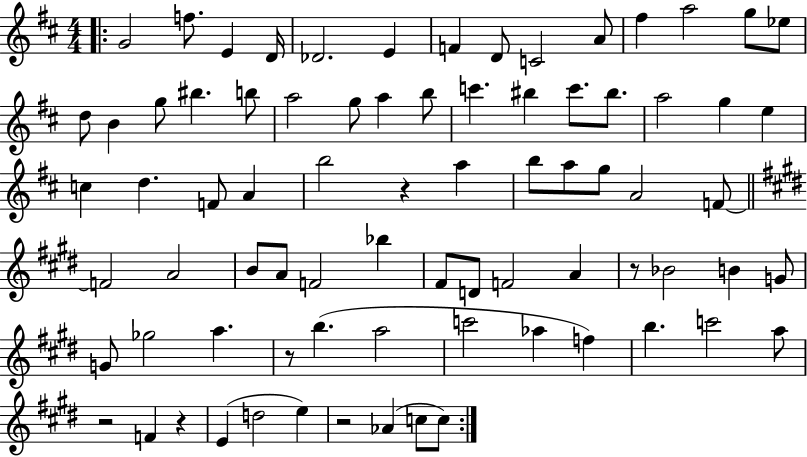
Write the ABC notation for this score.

X:1
T:
M:4/4
L:1/8
K:D
|: G4 =f3/2 E2 D/2 | _D6 E2 | =F2 D =C4 A | f2 a4 g _e |
d B2 g ^b3 =b | a4 g a2 b | =c'3 ^b2 =c'3/2 ^b3/2 | a4 g2 e2 |
=c2 d3 =F A2 | b4 z2 a2 | b a g A4 =F- ||
K:E
=F4 A4 | B A =F4 _b2 | F =D =F4 A2 | z _B4 =B2 =G |
=G _g4 a3 | z (b3 a4 | =c'4 _a2 =f2) | b3 =c'4 a |
z4 =F2 z2 | (E2 =d4 e2) | z4 (_A2 =c =c) :|